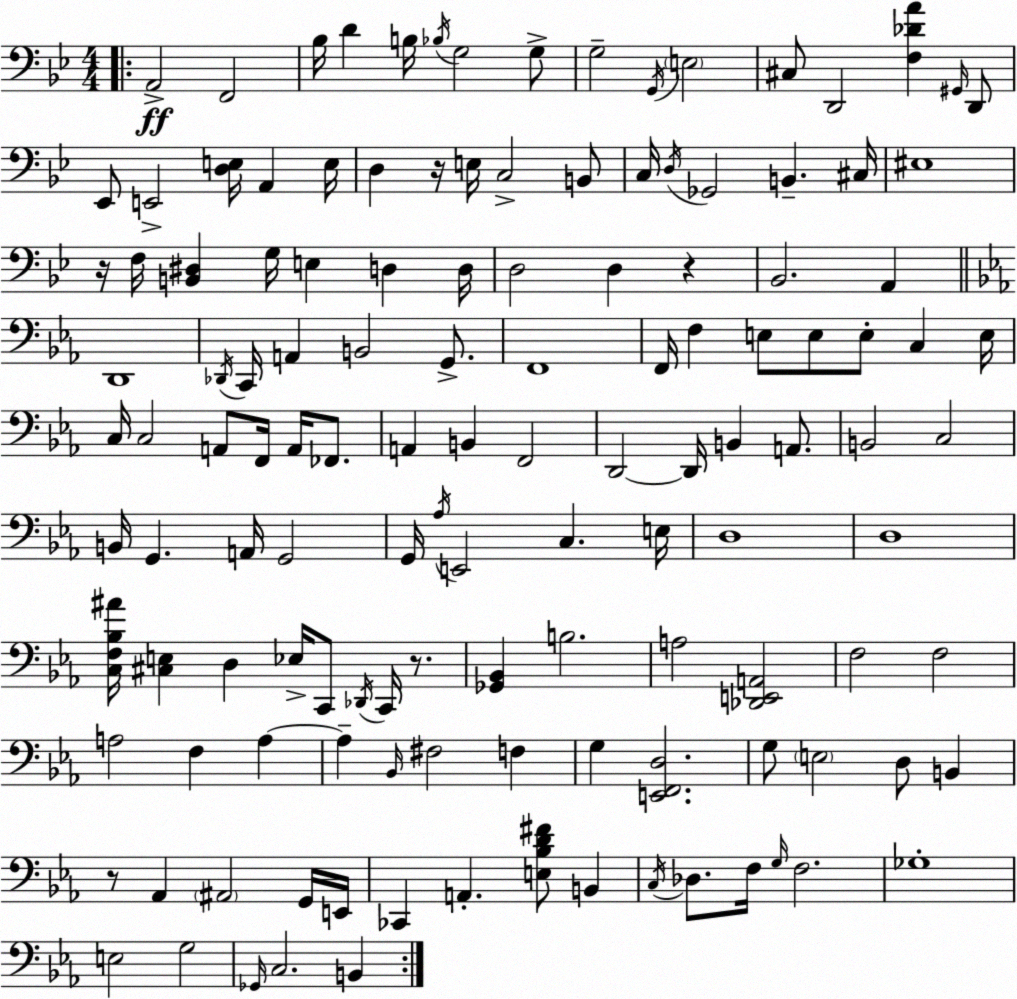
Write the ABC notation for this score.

X:1
T:
M:4/4
L:1/8
K:Gm clef=bass
|: !ff!!accent!A,,4 F,,4 | B,/2 D2 =B,/2 {/_B,/2} G,4 !accent!G, | !tenuto!G,4 {/G,,/2} =E,4 | ^C, D,,4 [F,_DA]2 {^G,,/2} =D,, |
E,, !accent!=E,,4 [D,=E,]/2 A,,2 =E,/2 | D,2 z/2 =E,/2 !accent!C,4 =B,, | C,/2 {/D,/2} _G,,4 !tenuto!=B,,3 ^C,/2 | ^E,8 |
z/2 F,/2 [=B,,^D,]2 G,/2 =E,2 =D,2 =D,/2 | D,4 D,2 z2 | B,,6 A,,2 ||
K:Eb clef=bass
D,,8 | {/_D,,/2} C,,/2 =A,,2 =B,,4 !accent!G,,3/2 | F,,8 | F,,/2 F,2 =E, =E, .=E, C,2 =E,/2 |
C,/2 C,4 =A,, F,,/2 =A,,/2 _F,,3/2 | =A,,2 =B,,2 F,,4 | D,,4- D,,/2 =B,,2 =A,,3/2 | =B,,4 C,4 |
=B,,/2 G,,3 =A,,/2 G,,4 | G,,/2 {/A,/2} =E,,4 C,3 =E,/2 | D,8 | D,8 |
[C,F,B,^A]/2 [^C,=E,]2 D,2 !accent!_E,/2 =C,, {/_D,,/2} =C,,/2 z3/2 | [_G,,B,,]2 =B,6 | =A,4 [_D,,=E,,=A,,]4 | F,4 F,4 |
=A,4 F,2 =A,2- | !tenuto!=A,2 {B,,/2} ^F,4 =F,2 | G,2 [=E,,F,,D,]6 | G, =E,4 D, =B,,2 |
z A,,2 ^A,,4 G,,/2 =E,,/2 | _C,,2 .=A,,3 [=E,B,D^F] =B,,2 | {/C,/2} _D,3/2 F,/2 {G,/2} F,6 | ._G,8 |
=E,4 G,4 | {_G,,/2} C,6 =B,,2 :|